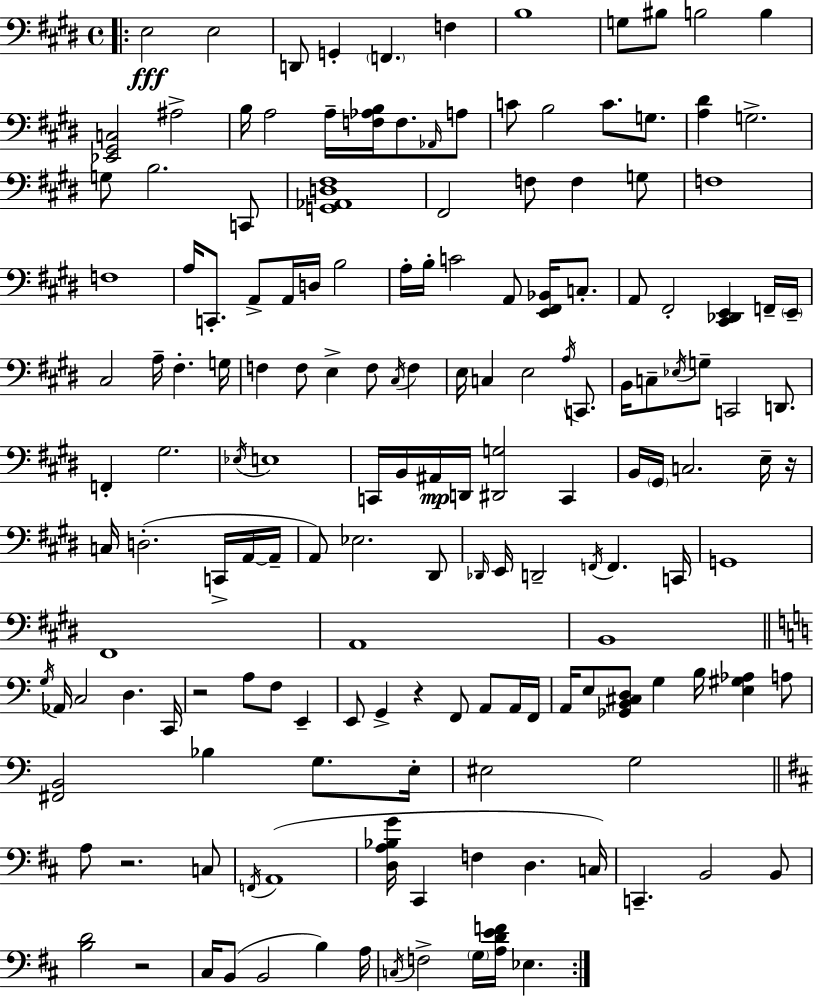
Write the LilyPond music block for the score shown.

{
  \clef bass
  \time 4/4
  \defaultTimeSignature
  \key e \major
  \repeat volta 2 { \bar ".|:" e2\fff e2 | d,8 g,4-. \parenthesize f,4. f4 | b1 | g8 bis8 b2 b4 | \break <ees, gis, c>2 ais2-> | b16 a2 a16-- <f aes b>16 f8. \grace { aes,16 } a8 | c'8 b2 c'8. g8. | <a dis'>4 g2.-> | \break g8 b2. c,8 | <g, aes, d fis>1 | fis,2 f8 f4 g8 | f1 | \break f1 | a16 c,8.-. a,8-> a,16 d16 b2 | a16-. b16-. c'2 a,8 <e, fis, bes,>16 c8.-. | a,8 fis,2-. <cis, des, e,>4 f,16-- \parenthesize e,16-- | \break cis2 a16-- fis4.-. g16 | f4 f8 e4-> f8 \acciaccatura { cis16 } f4 | e16 c4 e2 \acciaccatura { a16 } c,8. | b,16 c8-- \acciaccatura { ees16 } g8-- c,2 d,8. | \break f,4-. gis2. | \acciaccatura { ees16 } e1 | c,16 b,16 ais,16\mp d,16 <dis, g>2 c,4 | b,16 \parenthesize gis,16 c2. e16-- r16 | \break c16 d2.-.( c,16-> a,16~ a,16-- | a,8) ees2. dis,8 | \grace { des,16 } e,16 d,2-- \acciaccatura { f,16 } f,4. c,16 | g,1 | \break fis,1 | a,1 | b,1 | \bar "||" \break \key a \minor \acciaccatura { g16 } aes,16 c2 d4. c,16 | r2 a8 f8 e,4-- | e,8 g,4-> r4 f,8 a,8 a,16 f,16 | a,16 e8 <ges, b, cis d>8 g4 b16 <e gis aes>4 a8 | \break <fis, b,>2 bes4 g8. e16-. | eis2 g2 | \bar "||" \break \key b \minor a8 r2. c8 | \acciaccatura { f,16 } a,1( | <d a bes g'>16 cis,4 f4 d4. c16) | c,4.-- b,2 b,8 | \break <b d'>2 r2 | cis16 b,8( b,2 b4) a16 | \acciaccatura { c16 } f2-> \parenthesize g16 <a d' e' f'>16 ees4. | }
}